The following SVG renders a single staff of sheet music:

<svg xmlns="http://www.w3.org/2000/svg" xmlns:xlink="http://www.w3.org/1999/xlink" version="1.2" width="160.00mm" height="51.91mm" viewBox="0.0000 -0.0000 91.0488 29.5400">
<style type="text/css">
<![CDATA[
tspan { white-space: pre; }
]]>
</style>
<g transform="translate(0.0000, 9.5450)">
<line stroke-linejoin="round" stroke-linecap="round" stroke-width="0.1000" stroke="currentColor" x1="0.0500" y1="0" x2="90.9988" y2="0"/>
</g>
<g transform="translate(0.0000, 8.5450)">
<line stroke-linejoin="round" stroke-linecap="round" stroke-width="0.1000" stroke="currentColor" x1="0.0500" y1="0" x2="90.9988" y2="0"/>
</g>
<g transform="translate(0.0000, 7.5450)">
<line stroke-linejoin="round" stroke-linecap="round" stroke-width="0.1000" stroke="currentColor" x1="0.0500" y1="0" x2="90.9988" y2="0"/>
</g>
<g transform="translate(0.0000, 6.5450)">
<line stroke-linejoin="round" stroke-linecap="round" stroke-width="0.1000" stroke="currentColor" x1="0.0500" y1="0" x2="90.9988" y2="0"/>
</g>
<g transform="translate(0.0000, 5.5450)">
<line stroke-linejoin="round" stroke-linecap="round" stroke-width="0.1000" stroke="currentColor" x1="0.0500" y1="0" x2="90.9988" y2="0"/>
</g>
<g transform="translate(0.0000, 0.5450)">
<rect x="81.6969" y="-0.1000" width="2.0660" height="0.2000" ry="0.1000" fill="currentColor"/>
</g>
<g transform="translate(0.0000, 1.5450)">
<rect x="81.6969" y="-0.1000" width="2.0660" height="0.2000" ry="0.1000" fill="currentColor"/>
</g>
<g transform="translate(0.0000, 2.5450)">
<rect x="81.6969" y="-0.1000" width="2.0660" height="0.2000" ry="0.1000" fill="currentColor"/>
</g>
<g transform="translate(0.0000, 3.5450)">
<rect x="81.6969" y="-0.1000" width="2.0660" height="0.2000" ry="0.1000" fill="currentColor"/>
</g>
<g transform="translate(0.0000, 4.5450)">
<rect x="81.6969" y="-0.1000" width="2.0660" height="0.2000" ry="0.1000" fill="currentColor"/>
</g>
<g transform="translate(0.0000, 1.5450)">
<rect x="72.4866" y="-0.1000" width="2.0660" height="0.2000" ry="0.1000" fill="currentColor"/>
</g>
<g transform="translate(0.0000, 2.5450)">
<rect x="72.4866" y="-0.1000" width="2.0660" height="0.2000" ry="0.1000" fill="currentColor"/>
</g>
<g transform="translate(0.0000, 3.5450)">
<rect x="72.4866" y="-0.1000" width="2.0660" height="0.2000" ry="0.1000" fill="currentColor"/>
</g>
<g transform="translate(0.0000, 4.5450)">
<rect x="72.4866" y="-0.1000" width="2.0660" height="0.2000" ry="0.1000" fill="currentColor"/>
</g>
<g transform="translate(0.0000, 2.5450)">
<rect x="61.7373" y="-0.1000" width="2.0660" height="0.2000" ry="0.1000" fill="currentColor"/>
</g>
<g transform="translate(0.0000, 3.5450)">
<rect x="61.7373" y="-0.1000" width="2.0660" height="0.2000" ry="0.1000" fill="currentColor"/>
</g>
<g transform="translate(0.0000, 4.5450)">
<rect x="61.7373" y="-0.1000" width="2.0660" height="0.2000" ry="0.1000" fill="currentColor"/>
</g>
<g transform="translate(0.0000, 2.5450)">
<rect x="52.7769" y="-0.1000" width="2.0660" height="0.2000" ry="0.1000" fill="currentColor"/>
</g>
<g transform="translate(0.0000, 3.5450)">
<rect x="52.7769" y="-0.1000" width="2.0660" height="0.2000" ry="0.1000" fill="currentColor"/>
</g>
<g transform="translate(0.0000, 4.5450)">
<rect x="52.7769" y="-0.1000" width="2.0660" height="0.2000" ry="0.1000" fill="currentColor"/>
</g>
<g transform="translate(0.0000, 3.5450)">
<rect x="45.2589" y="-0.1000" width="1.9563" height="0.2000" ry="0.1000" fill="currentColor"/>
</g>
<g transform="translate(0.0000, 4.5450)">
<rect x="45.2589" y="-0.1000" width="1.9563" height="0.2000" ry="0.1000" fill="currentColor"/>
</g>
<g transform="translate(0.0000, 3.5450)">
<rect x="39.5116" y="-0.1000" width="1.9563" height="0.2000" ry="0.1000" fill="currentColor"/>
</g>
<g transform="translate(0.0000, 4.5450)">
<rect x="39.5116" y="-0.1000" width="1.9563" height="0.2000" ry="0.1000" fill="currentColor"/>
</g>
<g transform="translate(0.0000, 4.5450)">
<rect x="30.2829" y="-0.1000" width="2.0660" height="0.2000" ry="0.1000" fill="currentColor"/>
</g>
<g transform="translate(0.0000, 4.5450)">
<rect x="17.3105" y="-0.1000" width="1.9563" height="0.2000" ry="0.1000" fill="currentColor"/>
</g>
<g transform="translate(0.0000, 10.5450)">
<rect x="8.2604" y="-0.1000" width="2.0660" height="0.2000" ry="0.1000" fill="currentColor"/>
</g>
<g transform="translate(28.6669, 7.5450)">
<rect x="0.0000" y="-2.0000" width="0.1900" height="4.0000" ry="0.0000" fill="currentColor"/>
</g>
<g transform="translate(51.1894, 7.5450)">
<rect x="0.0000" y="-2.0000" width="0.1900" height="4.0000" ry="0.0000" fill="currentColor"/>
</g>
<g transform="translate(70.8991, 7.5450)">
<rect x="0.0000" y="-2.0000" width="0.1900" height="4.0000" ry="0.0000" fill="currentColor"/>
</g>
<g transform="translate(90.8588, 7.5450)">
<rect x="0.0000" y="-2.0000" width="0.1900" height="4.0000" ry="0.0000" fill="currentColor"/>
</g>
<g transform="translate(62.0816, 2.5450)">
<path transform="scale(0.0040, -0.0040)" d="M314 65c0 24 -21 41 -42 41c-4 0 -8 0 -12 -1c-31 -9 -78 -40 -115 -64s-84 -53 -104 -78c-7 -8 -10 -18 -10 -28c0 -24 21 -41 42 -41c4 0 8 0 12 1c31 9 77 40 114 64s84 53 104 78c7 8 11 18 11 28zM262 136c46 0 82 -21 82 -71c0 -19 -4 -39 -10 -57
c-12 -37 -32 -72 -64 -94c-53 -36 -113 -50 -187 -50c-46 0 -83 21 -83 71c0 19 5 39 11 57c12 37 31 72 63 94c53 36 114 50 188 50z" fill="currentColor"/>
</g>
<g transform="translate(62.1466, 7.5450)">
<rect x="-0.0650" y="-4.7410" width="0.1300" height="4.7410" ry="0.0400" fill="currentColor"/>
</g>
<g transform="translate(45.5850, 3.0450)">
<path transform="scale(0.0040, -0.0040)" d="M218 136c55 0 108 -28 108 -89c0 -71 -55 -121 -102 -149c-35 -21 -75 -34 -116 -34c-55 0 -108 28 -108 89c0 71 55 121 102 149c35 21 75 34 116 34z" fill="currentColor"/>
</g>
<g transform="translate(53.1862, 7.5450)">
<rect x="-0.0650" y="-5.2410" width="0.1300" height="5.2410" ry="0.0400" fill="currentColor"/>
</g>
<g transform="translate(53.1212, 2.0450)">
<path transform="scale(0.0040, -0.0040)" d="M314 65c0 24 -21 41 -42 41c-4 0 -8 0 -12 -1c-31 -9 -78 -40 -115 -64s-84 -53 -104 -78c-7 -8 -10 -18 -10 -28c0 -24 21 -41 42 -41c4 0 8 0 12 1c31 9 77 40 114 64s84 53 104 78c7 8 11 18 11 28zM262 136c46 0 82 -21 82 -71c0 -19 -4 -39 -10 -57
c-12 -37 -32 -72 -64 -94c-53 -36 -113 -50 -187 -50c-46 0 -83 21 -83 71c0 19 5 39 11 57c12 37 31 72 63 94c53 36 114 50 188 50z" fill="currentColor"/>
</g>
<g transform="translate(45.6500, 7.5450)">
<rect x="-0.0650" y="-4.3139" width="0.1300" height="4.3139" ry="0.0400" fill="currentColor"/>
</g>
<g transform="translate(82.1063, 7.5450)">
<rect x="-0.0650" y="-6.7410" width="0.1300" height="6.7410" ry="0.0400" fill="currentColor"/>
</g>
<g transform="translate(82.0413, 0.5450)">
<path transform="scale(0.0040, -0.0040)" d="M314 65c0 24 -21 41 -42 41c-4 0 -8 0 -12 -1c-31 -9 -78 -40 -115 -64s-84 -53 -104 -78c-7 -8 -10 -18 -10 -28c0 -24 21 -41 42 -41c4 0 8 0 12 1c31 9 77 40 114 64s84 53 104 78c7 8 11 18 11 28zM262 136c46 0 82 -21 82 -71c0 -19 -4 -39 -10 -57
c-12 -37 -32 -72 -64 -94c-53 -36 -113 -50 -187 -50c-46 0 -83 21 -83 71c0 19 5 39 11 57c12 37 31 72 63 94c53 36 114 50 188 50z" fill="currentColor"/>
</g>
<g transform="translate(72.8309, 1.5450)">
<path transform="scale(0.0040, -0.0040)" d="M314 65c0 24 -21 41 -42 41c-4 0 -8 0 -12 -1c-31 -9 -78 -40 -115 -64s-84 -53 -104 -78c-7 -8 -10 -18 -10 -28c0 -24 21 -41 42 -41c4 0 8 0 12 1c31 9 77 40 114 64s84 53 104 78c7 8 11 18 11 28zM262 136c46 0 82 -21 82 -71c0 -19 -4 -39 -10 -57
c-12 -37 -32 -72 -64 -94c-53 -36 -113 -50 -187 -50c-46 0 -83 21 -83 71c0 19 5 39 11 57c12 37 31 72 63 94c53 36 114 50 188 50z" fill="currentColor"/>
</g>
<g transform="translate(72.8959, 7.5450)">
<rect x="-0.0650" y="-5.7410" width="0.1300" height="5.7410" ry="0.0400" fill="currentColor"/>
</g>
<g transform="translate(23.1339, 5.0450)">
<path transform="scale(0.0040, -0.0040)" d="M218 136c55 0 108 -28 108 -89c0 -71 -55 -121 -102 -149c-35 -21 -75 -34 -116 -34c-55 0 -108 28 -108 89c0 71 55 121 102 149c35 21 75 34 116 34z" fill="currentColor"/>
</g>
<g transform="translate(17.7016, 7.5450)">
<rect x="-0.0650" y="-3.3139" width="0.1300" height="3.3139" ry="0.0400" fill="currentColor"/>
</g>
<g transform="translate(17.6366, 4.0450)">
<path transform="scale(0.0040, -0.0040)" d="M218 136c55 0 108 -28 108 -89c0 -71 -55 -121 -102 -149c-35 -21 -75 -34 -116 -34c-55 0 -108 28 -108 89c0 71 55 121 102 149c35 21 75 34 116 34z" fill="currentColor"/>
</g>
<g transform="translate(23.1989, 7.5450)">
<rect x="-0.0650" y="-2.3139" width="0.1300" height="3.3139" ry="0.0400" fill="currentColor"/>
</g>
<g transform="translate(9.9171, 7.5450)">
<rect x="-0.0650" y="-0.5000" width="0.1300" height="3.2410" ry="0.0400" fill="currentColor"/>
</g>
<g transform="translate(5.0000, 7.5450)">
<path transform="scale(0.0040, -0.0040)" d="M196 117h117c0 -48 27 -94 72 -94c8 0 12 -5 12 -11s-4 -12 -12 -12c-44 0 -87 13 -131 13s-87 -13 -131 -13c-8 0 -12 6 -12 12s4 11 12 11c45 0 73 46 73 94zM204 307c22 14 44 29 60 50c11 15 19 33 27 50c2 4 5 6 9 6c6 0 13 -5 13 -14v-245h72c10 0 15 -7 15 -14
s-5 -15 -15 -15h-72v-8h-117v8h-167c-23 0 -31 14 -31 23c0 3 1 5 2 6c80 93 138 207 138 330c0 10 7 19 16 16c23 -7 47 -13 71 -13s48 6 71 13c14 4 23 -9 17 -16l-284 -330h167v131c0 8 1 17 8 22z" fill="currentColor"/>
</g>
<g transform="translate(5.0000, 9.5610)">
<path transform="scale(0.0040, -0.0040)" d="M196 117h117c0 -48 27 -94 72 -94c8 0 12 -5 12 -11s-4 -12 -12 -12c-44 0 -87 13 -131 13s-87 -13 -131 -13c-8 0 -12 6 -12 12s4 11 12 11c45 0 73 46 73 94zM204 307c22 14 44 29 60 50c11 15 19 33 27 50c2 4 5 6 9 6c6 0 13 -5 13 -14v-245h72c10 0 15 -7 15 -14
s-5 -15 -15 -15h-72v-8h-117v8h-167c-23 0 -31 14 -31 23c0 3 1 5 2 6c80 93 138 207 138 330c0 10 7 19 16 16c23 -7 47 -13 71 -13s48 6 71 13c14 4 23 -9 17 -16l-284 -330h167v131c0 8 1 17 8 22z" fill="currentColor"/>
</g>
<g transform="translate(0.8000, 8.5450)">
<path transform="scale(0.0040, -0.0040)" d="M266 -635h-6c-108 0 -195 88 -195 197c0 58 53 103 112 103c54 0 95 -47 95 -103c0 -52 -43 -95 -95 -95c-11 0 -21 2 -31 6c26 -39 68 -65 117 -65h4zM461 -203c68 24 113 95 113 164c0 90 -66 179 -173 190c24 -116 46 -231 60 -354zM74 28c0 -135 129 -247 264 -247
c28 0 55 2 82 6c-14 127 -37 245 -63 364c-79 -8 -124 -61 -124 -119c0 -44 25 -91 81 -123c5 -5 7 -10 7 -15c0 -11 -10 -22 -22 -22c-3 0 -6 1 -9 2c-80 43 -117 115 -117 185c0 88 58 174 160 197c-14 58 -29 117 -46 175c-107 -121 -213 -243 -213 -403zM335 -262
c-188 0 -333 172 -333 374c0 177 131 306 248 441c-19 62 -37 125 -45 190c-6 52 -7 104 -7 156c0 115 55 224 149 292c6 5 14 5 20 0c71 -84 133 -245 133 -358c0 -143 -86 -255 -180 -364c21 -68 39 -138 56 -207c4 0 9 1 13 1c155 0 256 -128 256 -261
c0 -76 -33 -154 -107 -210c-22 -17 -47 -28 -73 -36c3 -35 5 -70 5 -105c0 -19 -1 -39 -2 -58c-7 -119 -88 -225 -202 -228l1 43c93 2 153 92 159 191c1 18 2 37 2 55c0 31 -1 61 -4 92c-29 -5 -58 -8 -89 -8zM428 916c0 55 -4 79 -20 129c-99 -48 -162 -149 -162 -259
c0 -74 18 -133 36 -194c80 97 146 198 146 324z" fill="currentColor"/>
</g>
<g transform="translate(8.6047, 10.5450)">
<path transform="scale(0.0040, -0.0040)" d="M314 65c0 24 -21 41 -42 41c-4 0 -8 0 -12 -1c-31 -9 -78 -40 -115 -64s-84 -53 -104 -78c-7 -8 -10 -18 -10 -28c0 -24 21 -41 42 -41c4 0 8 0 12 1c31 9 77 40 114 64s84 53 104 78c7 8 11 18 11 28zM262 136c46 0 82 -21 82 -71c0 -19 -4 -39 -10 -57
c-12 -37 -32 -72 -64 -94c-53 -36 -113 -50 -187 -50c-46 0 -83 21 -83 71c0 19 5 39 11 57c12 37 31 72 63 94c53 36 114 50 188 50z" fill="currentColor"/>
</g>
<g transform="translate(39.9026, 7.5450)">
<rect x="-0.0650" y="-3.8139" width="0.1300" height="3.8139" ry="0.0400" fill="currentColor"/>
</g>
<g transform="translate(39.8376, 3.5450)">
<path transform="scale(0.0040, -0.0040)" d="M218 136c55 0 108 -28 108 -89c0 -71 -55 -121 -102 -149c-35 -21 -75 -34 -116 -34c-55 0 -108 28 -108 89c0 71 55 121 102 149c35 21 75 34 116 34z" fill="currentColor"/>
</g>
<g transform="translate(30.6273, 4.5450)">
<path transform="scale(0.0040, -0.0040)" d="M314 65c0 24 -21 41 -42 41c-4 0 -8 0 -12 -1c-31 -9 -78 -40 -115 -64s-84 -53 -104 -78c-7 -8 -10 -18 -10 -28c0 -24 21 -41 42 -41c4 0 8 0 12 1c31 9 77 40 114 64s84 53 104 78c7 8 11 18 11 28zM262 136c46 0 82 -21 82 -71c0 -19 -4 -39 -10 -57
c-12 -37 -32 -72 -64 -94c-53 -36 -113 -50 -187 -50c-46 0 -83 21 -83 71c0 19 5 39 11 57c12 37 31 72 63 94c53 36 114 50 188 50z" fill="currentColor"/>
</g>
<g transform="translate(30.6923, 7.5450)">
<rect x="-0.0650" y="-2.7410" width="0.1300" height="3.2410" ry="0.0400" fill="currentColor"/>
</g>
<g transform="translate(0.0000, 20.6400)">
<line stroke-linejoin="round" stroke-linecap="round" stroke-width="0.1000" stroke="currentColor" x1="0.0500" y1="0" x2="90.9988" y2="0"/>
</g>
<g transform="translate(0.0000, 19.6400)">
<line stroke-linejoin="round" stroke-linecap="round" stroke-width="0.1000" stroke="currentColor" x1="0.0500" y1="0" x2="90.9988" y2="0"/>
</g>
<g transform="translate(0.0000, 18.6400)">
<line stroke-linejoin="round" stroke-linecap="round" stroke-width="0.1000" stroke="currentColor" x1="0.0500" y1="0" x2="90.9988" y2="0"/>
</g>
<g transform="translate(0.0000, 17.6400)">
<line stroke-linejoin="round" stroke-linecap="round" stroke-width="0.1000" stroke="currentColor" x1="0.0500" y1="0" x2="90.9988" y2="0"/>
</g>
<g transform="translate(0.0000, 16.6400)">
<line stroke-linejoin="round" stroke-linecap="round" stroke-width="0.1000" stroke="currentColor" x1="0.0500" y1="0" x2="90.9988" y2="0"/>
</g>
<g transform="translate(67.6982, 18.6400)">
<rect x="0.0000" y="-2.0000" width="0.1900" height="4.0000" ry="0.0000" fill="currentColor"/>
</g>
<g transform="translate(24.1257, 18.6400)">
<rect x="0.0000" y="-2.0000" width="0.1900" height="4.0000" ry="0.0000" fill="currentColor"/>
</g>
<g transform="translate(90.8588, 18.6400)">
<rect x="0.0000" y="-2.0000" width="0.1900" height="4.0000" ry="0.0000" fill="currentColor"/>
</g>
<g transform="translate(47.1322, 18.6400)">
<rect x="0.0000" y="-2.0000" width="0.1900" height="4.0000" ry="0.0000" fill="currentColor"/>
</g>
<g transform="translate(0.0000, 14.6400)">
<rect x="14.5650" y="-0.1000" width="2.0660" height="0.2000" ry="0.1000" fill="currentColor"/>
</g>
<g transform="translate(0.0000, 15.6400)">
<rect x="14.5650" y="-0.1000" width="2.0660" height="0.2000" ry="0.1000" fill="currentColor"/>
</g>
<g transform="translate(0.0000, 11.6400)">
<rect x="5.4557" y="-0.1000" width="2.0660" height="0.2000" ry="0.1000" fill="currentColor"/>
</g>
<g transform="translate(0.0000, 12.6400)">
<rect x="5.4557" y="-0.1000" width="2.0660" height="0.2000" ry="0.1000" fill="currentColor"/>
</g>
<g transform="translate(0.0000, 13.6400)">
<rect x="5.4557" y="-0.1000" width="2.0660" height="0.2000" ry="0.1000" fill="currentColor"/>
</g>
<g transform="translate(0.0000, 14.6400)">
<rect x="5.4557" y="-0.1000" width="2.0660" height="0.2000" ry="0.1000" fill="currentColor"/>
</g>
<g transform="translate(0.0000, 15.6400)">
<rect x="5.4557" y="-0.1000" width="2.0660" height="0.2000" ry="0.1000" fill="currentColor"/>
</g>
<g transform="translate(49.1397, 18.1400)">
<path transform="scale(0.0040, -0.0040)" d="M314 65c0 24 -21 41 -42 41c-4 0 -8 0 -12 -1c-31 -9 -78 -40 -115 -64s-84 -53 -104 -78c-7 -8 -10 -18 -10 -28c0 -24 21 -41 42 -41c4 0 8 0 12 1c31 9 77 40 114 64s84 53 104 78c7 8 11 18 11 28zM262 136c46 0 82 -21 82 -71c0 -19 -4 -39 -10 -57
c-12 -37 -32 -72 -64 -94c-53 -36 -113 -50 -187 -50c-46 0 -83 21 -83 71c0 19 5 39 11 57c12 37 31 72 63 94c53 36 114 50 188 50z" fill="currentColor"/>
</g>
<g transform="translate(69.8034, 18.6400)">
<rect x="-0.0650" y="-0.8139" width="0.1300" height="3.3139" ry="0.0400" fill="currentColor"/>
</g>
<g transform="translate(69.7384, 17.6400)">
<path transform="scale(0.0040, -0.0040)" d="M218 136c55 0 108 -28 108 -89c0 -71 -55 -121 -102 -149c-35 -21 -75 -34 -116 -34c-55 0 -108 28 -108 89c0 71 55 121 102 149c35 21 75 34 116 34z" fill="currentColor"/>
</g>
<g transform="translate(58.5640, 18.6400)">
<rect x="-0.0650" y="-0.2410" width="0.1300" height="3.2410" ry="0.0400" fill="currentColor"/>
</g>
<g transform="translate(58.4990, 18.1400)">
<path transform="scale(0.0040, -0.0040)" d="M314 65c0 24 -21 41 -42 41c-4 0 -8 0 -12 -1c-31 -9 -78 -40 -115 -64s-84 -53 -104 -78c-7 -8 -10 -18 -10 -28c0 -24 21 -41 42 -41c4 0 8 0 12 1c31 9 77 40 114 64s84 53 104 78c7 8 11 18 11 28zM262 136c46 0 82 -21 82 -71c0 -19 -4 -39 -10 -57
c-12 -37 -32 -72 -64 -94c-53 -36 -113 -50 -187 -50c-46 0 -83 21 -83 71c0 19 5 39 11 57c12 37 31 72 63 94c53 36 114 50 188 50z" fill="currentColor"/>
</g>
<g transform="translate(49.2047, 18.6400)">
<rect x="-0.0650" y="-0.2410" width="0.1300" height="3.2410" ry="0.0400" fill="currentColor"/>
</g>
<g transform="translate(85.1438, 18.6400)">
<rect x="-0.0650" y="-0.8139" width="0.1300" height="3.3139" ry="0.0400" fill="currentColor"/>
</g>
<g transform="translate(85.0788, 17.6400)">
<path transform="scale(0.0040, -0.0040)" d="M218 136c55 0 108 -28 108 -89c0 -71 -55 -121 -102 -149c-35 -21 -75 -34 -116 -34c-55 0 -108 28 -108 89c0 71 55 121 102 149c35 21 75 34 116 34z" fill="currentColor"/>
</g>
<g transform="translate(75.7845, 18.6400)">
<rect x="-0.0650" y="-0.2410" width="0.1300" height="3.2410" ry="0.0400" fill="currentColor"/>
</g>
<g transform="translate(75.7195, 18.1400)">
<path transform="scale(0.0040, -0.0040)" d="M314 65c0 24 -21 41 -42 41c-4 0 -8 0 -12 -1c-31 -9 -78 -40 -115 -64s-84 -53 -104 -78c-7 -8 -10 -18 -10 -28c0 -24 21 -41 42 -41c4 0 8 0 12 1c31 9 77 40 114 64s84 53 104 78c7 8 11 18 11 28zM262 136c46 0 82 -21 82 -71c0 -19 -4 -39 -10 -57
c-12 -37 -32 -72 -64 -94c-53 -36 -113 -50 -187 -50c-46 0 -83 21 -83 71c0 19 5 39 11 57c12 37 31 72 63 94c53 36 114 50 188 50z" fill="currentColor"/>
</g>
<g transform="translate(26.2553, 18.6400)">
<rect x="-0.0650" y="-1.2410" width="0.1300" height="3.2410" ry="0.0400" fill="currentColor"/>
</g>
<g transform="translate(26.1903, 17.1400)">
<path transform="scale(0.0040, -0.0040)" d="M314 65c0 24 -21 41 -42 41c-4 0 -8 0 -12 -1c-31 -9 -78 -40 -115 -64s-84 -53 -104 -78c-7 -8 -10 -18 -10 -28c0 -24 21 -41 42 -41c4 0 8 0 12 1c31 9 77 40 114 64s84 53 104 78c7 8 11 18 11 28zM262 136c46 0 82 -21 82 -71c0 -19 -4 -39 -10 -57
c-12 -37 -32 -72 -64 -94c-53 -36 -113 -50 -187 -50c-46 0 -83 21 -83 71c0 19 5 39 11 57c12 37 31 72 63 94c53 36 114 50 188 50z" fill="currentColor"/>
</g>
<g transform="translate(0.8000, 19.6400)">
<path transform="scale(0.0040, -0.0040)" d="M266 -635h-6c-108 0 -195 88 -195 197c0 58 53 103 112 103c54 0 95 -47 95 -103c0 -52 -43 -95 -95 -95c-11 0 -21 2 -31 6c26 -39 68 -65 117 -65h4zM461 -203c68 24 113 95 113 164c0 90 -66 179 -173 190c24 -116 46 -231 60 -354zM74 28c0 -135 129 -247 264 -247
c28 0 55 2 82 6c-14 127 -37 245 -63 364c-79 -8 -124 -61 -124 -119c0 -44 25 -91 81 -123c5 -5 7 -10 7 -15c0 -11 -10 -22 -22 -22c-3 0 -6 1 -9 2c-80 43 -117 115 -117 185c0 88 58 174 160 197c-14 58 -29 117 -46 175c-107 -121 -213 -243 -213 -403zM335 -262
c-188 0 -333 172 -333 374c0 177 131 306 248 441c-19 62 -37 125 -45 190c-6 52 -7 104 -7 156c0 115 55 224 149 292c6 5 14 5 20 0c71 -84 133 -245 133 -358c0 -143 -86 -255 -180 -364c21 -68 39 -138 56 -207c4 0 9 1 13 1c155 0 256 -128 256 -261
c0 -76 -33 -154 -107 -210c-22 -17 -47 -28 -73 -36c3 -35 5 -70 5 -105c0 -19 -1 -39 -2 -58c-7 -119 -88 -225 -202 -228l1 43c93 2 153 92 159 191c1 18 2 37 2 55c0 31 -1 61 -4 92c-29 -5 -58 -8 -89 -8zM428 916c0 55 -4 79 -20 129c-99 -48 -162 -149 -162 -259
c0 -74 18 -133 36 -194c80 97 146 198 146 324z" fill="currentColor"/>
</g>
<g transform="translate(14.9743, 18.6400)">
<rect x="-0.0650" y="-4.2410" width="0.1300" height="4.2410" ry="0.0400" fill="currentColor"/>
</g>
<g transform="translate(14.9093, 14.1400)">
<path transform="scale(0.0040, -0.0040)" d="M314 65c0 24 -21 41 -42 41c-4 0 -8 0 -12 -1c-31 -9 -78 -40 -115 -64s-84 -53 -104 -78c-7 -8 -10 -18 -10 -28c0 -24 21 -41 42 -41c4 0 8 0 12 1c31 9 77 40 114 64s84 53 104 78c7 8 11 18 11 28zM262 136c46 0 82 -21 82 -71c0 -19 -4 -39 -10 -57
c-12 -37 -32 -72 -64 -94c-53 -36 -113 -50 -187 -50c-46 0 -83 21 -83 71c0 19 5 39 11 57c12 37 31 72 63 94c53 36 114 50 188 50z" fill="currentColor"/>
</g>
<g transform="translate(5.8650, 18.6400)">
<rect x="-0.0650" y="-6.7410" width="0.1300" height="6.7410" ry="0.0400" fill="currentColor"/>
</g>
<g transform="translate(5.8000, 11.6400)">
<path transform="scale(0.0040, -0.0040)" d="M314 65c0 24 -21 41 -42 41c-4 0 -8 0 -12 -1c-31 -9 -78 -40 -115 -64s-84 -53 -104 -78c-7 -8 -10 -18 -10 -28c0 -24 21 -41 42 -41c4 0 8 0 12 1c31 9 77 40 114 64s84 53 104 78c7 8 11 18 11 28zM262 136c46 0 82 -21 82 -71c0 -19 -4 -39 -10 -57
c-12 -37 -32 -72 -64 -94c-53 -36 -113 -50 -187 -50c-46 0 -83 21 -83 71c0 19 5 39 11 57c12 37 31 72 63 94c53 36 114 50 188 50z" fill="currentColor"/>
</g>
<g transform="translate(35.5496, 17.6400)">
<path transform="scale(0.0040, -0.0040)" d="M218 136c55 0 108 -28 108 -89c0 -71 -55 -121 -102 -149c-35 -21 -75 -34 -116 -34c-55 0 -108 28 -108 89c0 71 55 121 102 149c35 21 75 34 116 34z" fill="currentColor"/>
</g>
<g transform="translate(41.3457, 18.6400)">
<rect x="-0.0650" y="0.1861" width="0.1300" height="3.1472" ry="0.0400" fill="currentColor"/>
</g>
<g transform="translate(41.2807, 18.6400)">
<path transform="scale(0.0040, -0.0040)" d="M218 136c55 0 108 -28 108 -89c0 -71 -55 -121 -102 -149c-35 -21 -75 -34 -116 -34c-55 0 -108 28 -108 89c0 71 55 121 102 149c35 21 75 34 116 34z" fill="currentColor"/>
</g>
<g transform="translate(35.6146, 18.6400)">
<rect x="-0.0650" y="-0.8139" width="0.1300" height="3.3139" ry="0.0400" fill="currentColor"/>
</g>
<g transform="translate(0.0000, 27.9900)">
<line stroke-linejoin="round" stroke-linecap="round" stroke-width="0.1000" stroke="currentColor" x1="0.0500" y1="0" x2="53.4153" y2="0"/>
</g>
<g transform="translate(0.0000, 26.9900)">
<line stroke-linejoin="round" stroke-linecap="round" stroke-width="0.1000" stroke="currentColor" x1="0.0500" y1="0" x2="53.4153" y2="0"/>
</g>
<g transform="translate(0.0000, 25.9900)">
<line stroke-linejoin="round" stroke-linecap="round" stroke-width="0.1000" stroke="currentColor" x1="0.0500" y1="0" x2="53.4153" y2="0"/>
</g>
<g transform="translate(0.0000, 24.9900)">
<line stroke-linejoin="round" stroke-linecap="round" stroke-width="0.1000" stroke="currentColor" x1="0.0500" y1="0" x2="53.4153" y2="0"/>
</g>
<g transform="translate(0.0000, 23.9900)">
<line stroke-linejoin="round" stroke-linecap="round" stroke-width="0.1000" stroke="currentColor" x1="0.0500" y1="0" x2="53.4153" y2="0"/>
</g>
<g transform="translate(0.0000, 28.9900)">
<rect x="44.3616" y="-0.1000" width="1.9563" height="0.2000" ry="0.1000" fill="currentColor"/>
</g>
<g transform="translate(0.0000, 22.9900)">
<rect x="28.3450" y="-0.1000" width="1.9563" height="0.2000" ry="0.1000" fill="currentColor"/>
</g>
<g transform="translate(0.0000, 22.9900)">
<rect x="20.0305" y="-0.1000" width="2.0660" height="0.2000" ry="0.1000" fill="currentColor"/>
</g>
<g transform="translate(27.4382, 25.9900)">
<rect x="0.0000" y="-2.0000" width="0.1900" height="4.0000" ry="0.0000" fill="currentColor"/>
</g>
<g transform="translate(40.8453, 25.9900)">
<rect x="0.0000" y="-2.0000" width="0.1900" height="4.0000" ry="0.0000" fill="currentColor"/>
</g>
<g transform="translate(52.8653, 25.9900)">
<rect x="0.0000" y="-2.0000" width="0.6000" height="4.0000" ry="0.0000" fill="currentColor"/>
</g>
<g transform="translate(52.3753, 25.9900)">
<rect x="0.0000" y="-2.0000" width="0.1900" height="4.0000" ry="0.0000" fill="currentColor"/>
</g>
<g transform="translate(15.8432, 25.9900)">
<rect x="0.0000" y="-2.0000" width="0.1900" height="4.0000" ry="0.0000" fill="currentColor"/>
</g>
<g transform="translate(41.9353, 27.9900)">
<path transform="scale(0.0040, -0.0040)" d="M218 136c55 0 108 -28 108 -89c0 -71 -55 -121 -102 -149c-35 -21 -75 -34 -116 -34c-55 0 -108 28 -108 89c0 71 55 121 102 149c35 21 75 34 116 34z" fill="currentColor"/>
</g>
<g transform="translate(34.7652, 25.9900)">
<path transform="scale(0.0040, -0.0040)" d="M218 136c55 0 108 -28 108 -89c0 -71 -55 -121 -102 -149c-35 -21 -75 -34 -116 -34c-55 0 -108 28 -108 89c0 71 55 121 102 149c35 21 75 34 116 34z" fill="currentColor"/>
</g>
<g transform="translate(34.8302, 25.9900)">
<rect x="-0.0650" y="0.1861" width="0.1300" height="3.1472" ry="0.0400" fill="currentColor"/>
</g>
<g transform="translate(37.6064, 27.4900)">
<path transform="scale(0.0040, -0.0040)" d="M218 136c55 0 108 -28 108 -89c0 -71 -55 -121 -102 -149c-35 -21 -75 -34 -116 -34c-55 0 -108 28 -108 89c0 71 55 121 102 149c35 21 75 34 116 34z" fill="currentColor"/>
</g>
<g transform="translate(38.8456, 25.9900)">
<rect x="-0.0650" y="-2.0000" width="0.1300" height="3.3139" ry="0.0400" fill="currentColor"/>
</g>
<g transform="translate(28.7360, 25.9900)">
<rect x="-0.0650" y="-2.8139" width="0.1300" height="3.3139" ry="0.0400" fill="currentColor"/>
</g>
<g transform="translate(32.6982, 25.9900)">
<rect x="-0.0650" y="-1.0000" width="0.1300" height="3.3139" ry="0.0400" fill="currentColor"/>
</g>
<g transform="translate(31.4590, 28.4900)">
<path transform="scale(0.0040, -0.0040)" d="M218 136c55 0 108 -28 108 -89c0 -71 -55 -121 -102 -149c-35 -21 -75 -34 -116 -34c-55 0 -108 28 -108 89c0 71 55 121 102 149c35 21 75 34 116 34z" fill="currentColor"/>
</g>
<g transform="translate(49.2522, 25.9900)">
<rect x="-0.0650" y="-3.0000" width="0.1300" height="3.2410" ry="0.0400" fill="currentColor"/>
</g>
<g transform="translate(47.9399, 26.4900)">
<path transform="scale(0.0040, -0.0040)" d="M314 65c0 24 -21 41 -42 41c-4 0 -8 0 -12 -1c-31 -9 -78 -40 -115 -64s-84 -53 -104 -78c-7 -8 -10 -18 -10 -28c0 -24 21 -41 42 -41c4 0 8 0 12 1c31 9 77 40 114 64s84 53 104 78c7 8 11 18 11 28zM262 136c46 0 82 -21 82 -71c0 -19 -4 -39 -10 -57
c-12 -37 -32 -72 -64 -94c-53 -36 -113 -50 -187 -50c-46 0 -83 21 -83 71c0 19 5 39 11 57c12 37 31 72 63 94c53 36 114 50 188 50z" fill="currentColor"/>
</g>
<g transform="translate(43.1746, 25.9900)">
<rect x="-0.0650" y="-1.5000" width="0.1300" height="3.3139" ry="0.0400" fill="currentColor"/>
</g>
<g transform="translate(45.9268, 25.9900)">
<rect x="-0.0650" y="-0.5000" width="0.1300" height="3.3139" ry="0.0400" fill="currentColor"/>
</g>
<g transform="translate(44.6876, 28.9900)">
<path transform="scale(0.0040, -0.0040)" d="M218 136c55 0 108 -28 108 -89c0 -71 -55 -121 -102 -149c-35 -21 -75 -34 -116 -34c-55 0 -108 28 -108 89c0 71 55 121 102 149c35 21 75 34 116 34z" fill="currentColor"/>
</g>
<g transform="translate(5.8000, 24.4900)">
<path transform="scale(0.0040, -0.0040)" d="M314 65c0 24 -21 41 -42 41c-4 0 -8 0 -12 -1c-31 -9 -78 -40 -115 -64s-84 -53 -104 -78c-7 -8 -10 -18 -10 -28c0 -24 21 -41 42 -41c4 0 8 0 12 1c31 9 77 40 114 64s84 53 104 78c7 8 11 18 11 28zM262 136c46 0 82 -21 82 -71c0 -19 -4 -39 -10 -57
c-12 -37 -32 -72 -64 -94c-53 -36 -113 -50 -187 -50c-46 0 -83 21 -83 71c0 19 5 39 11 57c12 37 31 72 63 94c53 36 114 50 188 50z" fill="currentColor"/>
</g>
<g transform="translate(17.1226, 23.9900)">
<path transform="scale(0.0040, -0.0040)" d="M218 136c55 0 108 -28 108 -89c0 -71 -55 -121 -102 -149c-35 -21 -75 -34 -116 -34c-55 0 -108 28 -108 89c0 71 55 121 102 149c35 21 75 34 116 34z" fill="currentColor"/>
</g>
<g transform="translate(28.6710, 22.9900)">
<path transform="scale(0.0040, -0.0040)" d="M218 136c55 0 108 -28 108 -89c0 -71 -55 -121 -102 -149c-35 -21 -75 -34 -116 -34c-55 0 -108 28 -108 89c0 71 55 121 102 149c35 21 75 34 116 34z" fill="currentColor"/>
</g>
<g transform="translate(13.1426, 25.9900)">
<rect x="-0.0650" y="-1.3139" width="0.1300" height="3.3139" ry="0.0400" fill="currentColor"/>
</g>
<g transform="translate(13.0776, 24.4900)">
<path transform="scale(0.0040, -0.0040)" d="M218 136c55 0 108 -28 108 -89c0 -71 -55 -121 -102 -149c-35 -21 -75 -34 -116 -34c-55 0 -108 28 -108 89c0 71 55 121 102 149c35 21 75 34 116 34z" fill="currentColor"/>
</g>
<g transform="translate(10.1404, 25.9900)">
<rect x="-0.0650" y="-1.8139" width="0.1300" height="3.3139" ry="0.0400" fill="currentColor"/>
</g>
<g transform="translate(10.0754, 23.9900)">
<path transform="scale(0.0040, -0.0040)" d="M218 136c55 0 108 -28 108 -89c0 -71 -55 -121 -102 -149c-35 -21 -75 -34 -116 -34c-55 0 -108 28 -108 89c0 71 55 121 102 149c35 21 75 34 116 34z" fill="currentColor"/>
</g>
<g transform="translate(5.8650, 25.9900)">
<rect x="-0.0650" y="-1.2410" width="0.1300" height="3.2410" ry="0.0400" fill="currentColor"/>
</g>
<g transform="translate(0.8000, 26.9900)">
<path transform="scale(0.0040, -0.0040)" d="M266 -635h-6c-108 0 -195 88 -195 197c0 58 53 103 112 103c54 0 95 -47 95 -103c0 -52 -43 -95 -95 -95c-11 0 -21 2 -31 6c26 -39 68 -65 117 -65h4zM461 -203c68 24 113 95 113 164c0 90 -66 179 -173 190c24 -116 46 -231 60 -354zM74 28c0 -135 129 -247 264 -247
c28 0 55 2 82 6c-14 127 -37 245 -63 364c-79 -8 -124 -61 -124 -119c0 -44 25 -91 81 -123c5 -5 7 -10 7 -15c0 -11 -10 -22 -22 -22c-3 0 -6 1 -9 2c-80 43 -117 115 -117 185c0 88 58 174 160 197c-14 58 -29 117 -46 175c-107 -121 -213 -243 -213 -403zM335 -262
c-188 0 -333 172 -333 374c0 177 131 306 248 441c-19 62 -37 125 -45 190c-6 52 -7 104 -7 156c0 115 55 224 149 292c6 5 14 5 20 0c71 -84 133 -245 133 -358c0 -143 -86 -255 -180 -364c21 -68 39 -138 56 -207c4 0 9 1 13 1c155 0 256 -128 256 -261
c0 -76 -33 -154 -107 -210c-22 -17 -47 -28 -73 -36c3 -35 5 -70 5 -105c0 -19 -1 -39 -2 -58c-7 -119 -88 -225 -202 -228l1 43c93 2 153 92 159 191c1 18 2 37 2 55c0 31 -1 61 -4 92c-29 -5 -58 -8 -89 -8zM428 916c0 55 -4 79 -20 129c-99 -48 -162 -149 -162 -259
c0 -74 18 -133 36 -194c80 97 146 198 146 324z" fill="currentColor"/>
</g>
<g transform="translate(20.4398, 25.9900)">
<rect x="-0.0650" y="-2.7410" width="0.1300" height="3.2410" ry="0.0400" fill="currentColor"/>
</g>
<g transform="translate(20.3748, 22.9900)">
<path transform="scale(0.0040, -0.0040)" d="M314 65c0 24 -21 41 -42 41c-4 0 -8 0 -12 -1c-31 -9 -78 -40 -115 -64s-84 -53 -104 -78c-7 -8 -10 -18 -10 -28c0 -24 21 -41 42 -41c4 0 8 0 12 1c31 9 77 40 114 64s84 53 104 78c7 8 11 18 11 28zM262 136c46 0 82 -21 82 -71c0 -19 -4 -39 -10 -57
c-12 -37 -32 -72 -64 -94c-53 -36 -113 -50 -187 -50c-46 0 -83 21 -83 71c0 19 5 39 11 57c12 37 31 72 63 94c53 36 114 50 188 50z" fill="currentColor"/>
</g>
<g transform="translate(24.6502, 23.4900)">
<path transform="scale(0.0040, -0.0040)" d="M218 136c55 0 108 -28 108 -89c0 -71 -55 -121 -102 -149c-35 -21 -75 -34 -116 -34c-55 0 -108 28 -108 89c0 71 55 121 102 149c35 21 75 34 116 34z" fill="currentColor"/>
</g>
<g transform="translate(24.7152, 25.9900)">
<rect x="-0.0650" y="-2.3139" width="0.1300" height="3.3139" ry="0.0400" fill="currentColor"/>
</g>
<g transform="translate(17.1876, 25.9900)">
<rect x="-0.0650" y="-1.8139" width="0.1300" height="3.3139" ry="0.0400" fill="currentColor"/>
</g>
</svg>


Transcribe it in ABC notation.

X:1
T:
M:4/4
L:1/8
K:C
C4 b2 g2 | a4 c'2 d'2 | f'4 e'4 | g'4 b'4 |
b'4 d'4 | e4 d2 B2 | c4 c4 | d2 c4 d2 |
e4 f2 e2 | f2 a4 g2 | a2 D2 B2 F2 | E2 C2 A4 |]